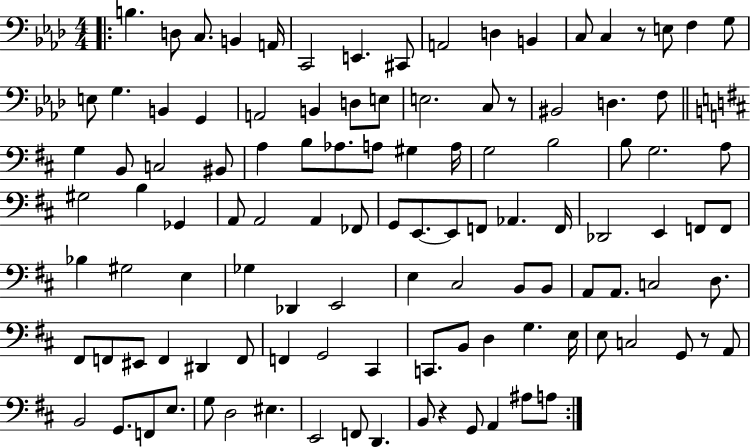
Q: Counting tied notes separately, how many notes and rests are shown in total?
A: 112